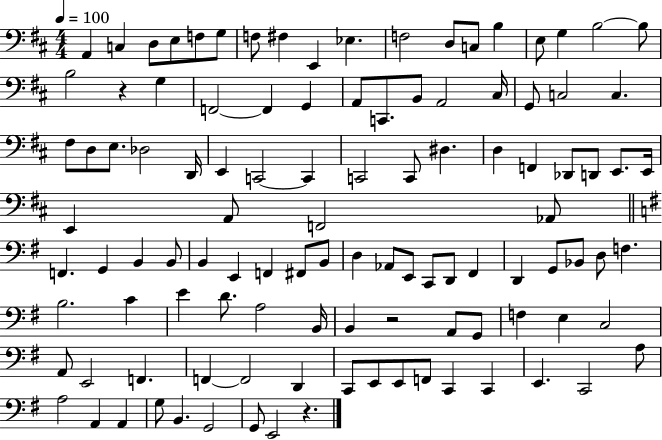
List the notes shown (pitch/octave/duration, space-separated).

A2/q C3/q D3/e E3/e F3/e G3/e F3/e F#3/q E2/q Eb3/q. F3/h D3/e C3/e B3/q E3/e G3/q B3/h B3/e B3/h R/q G3/q F2/h F2/q G2/q A2/e C2/e. B2/e A2/h C#3/s G2/e C3/h C3/q. F#3/e D3/e E3/e. Db3/h D2/s E2/q C2/h C2/q C2/h C2/e D#3/q. D3/q F2/q Db2/e D2/e E2/e. E2/s E2/q A2/e F2/h Ab2/e F2/q. G2/q B2/q B2/e B2/q E2/q F2/q F#2/e B2/e D3/q Ab2/e E2/e C2/e D2/e F#2/q D2/q G2/e Bb2/e D3/e F3/q. B3/h. C4/q E4/q D4/e. A3/h B2/s B2/q R/h A2/e G2/e F3/q E3/q C3/h A2/e E2/h F2/q. F2/q F2/h D2/q C2/e E2/e E2/e F2/e C2/q C2/q E2/q. C2/h A3/e A3/h A2/q A2/q G3/e B2/q. G2/h G2/e E2/h R/q.